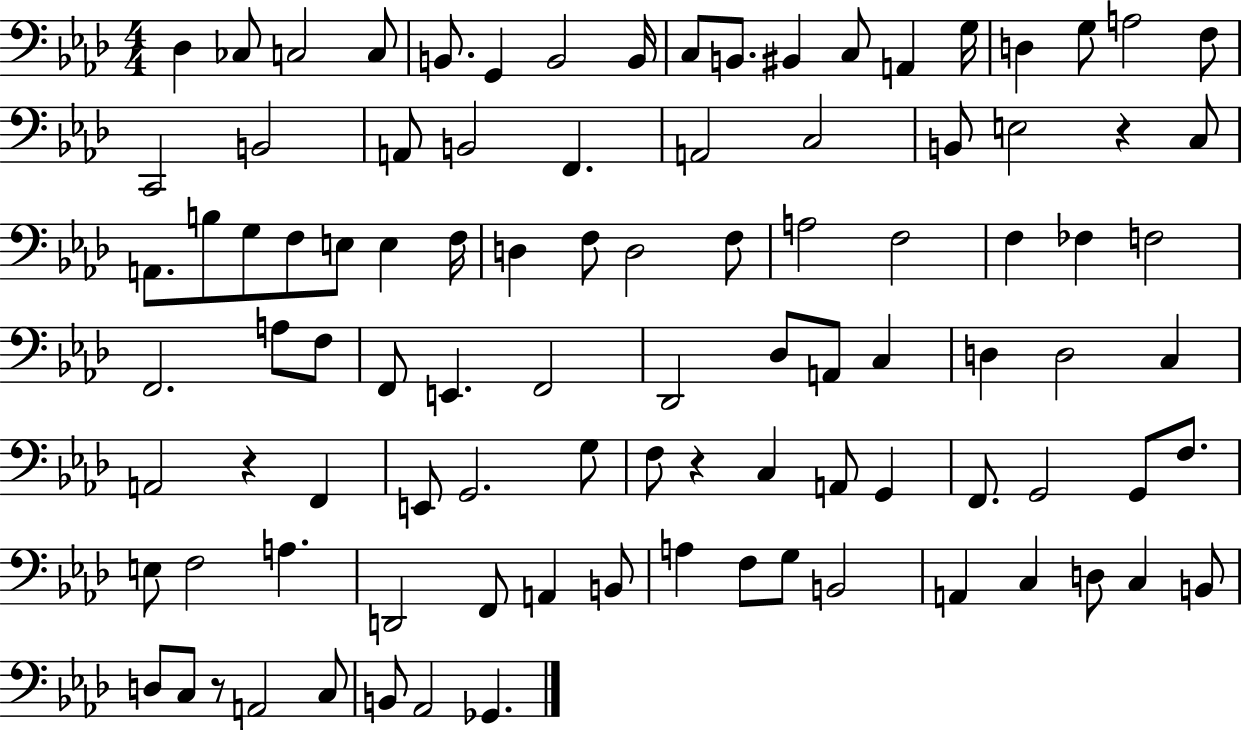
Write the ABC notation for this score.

X:1
T:
M:4/4
L:1/8
K:Ab clef=bass
D,2 _C, =C,4 =C, | =B,,3/2 G,,2 =B,,4 =B,,/2 | C, =B,,3/2 ^B,,2 C, =A,,2 G,/2 | =D,2 G, =A,4 F, |
C,,4 =B,,4 | =A,, =B,,4 F,,3 | =A,,4 C,4 | =B,, =E,4 z2 C, |
=A,,3/2 =B, G, F, =E, =E,2 F,/2 | =D,2 F, =D,4 F, | =A,4 F,4 | F,2 _F,2 =F,4 |
F,,6 =A, F, | F,, =E,,3 F,,4 | D,,4 D, =A,, C,2 | =D,2 =D,4 C,2 |
=A,,4 z2 F,,2 | =E,, G,,6 G, | F, z2 C,2 =A,, G,,2 | F,,3/2 G,,4 G,, F,3/2 |
=E, F,4 =A,3 | =D,,4 F,, =A,,2 =B,, | =A,2 F, G, =B,,4 | =A,,2 C,2 =D, C,2 =B,, |
=D, C, z =A,,4 C, | =B,, A,,4 _G,,3 |]